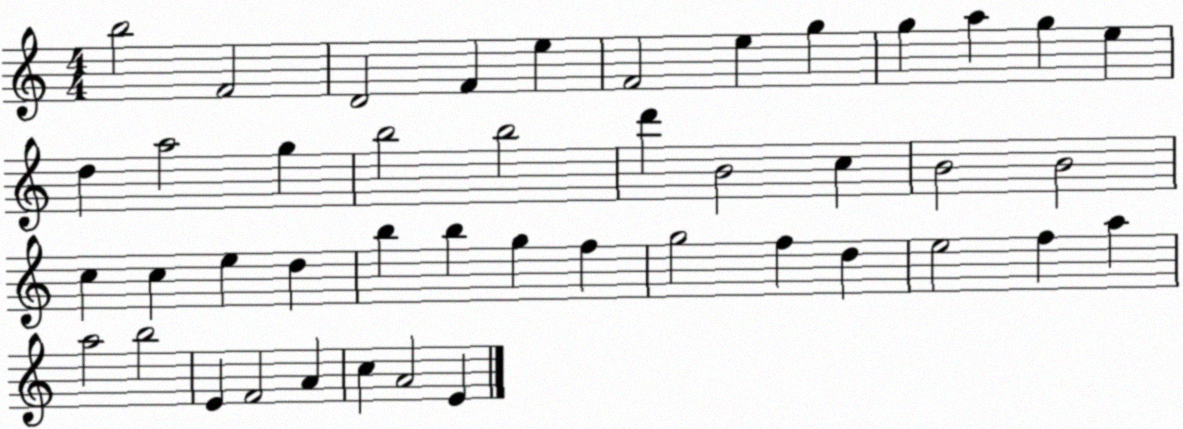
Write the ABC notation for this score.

X:1
T:
M:4/4
L:1/8
K:C
b4 F4 | D4 F2 e2 | F4 e2 g2 | g2 a2 g2 e2 |
d2 a4 g2 | b4 b4 | d'2 B4 c2 | B4 B4 |
c2 c2 e2 d2 | b2 b2 g2 f2 | g4 f2 d2 | e4 f2 a2 |
a4 b4 | E2 F4 A2 | c2 A4 E2 |]